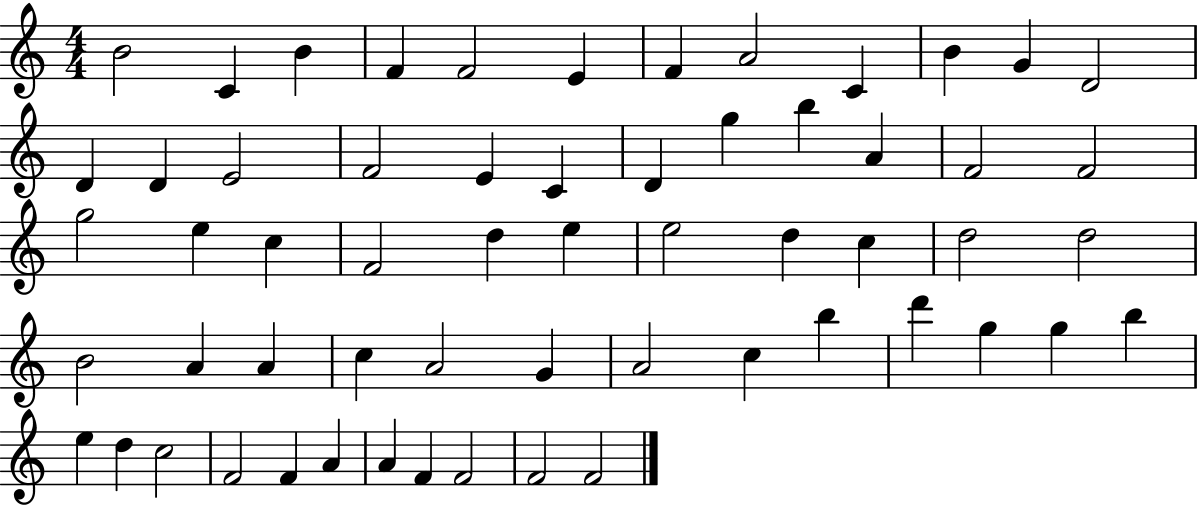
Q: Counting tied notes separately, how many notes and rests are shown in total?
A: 59